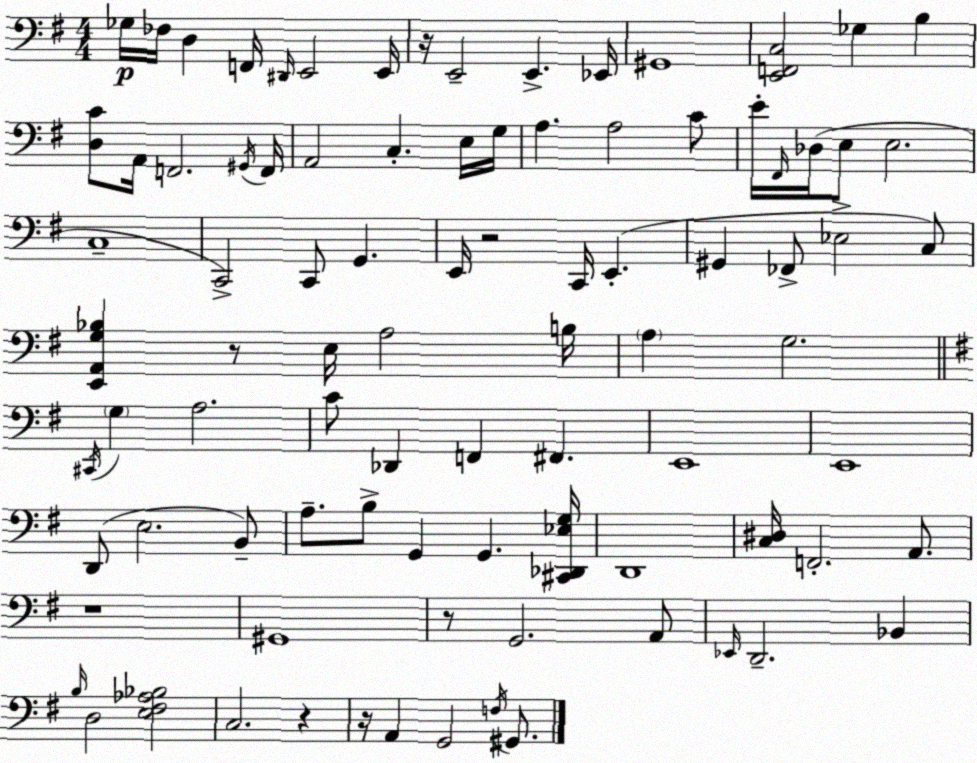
X:1
T:
M:4/4
L:1/8
K:Em clef=bass
!p!_G,/2 _F,/2 D,2 =F,,/2 {^D,,/2} E,,4 E,,/2 | z/2 !tenuto!E,,4 !accent!E,,3 _E,,/2 | ^G,,8 | [E,,=F,,C,]4 _G,2 B,2 |
[D,C] A,,/2 =F,,6 {/^G,,/2} =F,,/2 | A,,4 .C,3 E,/2 G,/2 | A,3 A,4 C | .E/2 {F,,/2} (_D,/2 E, E,6 |
!tenuto!C,8 | !accent!C,,4) C,, G,,3 | E,,/2 z4 C,,/2 (.E,,3 | ^G,,2 !accent!_F,, !accent!_E,4 C,) |
[E,,A,,G,_B,]2 z E,/2 A,4 =B,/2 | A,2 G,6 ||
K:G clef=bass
{/^C,,/2} G,2 A,6 | C _D,,2 =F,,2 ^F,,3 | E,,8 | E,,8 |
(D,, E,6 !tenuto!B,,) | !tenuto!A,3/2 !accent!B, G,,2 G,,3 [^C,,_D,,_E,G,]/2 | D,,8 | [C,^D,]/2 .=F,,6 A,,3/2 |
z8 | ^G,,8 | z G,,6 A,, | {_E,,/2} !tenuto!D,,6 _B,,2 |
{B,/2} D,4 [E,F,_A,_B,]4 | C,6 z2 | z/2 A,,2 G,,4 {/=F,/2} ^G,,3/2 |]